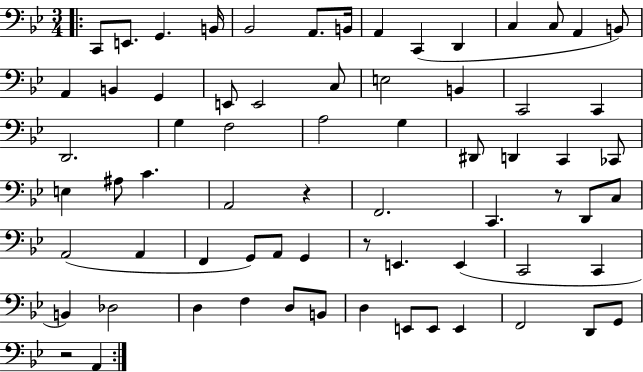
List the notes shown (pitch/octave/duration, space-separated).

C2/e E2/e. G2/q. B2/s Bb2/h A2/e. B2/s A2/q C2/q D2/q C3/q C3/e A2/q B2/e A2/q B2/q G2/q E2/e E2/h C3/e E3/h B2/q C2/h C2/q D2/h. G3/q F3/h A3/h G3/q D#2/e D2/q C2/q Cb2/e E3/q A#3/e C4/q. A2/h R/q F2/h. C2/q. R/e D2/e C3/e A2/h A2/q F2/q G2/e A2/e G2/q R/e E2/q. E2/q C2/h C2/q B2/q Db3/h D3/q F3/q D3/e B2/e D3/q E2/e E2/e E2/q F2/h D2/e G2/e R/h A2/q